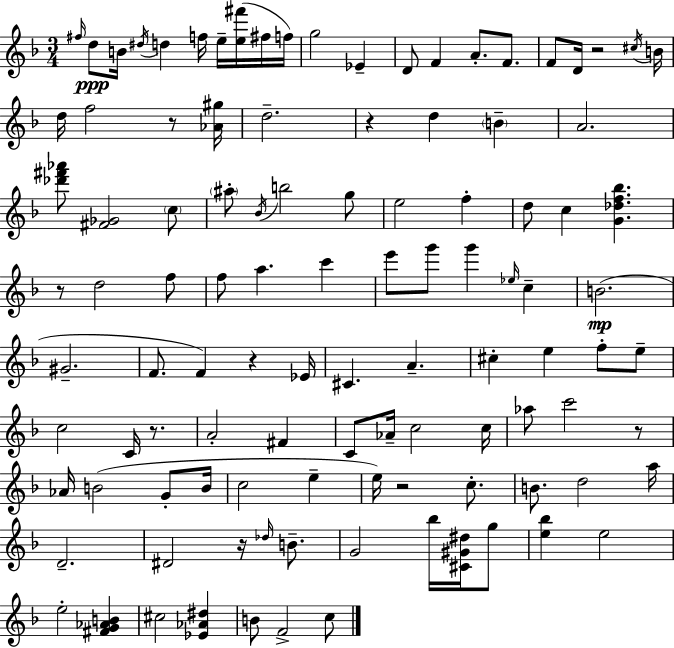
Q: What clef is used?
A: treble